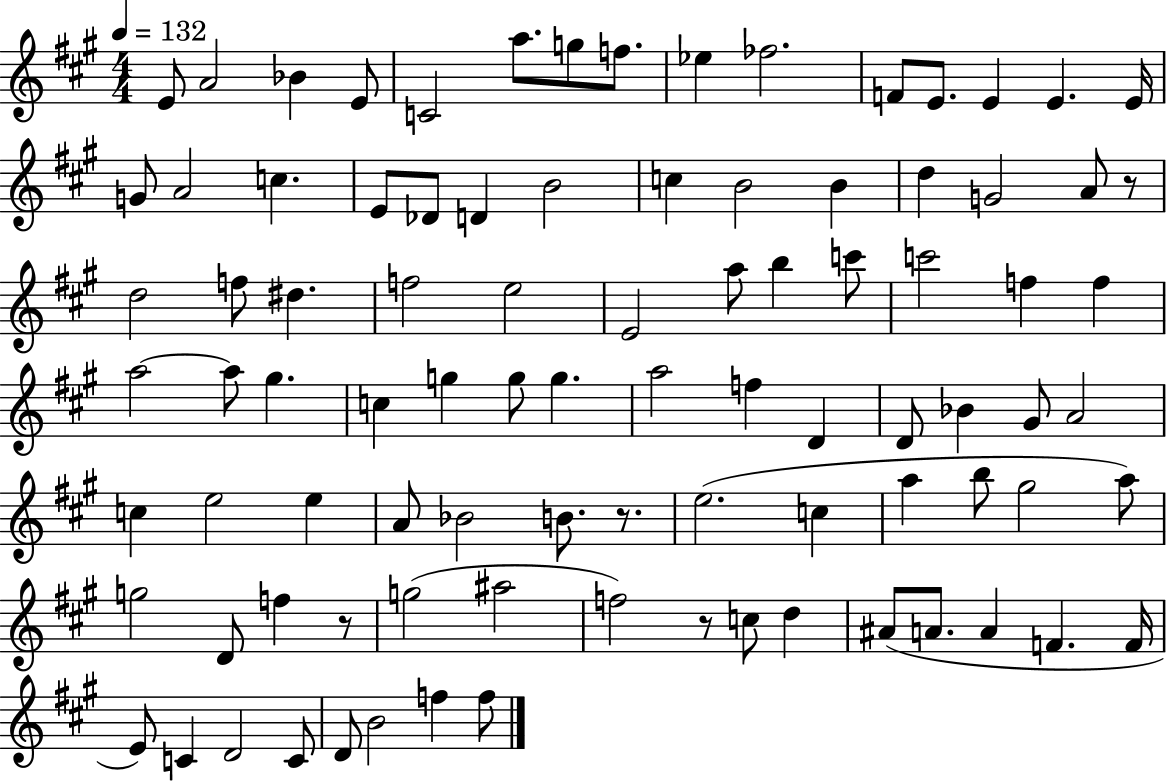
E4/e A4/h Bb4/q E4/e C4/h A5/e. G5/e F5/e. Eb5/q Fb5/h. F4/e E4/e. E4/q E4/q. E4/s G4/e A4/h C5/q. E4/e Db4/e D4/q B4/h C5/q B4/h B4/q D5/q G4/h A4/e R/e D5/h F5/e D#5/q. F5/h E5/h E4/h A5/e B5/q C6/e C6/h F5/q F5/q A5/h A5/e G#5/q. C5/q G5/q G5/e G5/q. A5/h F5/q D4/q D4/e Bb4/q G#4/e A4/h C5/q E5/h E5/q A4/e Bb4/h B4/e. R/e. E5/h. C5/q A5/q B5/e G#5/h A5/e G5/h D4/e F5/q R/e G5/h A#5/h F5/h R/e C5/e D5/q A#4/e A4/e. A4/q F4/q. F4/s E4/e C4/q D4/h C4/e D4/e B4/h F5/q F5/e